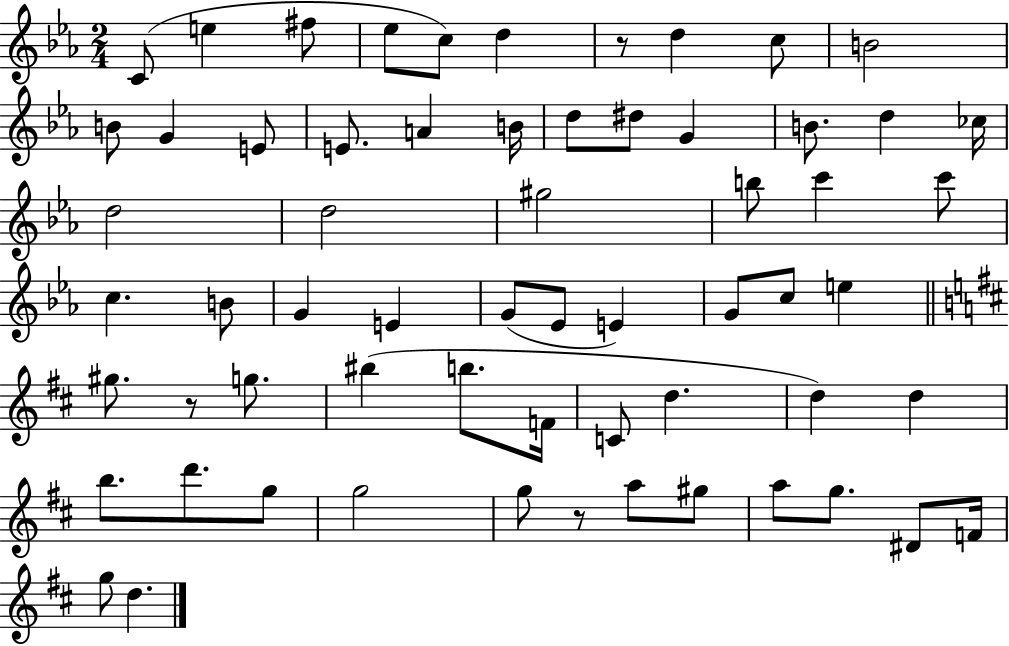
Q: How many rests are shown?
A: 3